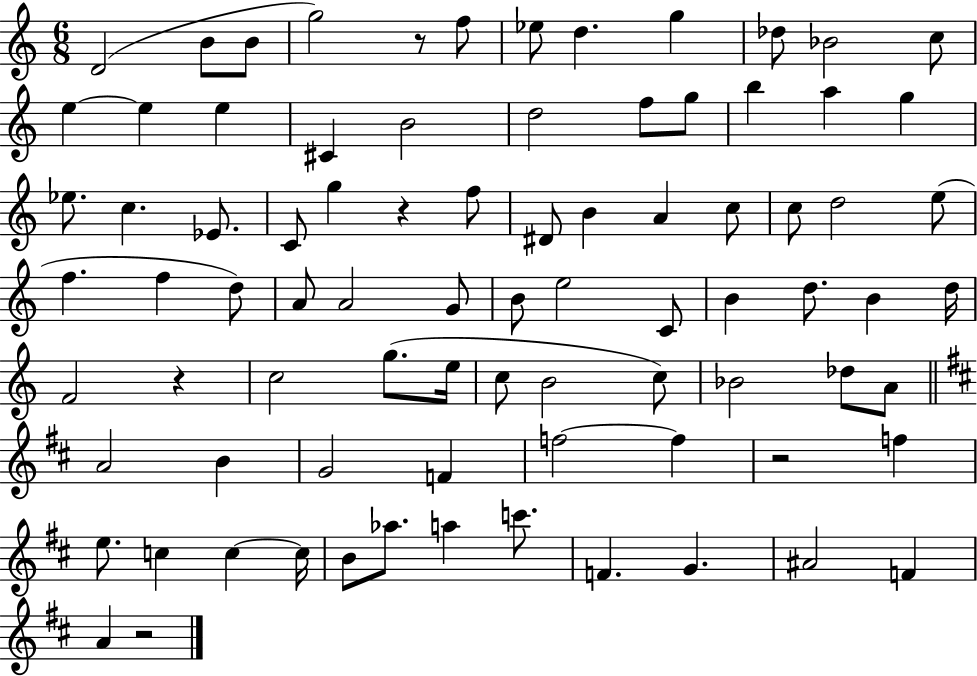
X:1
T:
M:6/8
L:1/8
K:C
(D4 B B | g4) z f | _e d3 g2 | _d _B4 c |
e2- e2 e2 | ^C2 B4 | d4 f g | b2 a2 g2 |
_e3/2 c3 _E3/2 | C g2 z2 f | ^D B2 A2 c | c d4 (e |
f3 f2 d) | A A4 G | B e4 C | B2 d3/2 B2 d/2 |
F4 z2 | c4 (g3/2 e/2 | c B4 c) | _B4 _d A ||
K:D
A4 B2 | G4 =F2 | =f4- =f2 | z4 =f2 |
e3/2 =c2 =c2- =c/2 | B _a3/2 =a2 =c'3/2 | =F3 G3 | ^A4 =F2 |
A2 z4 |]